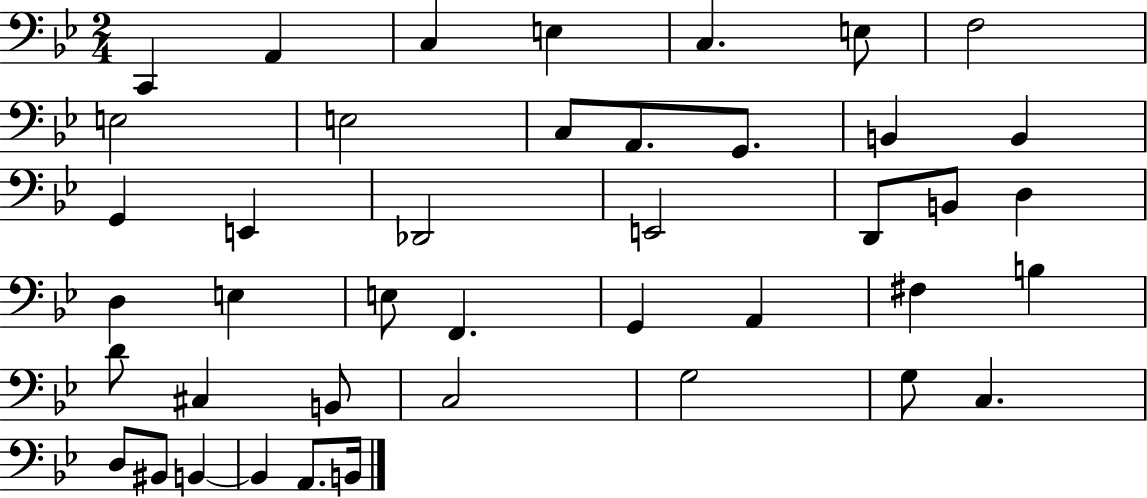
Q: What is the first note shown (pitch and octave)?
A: C2